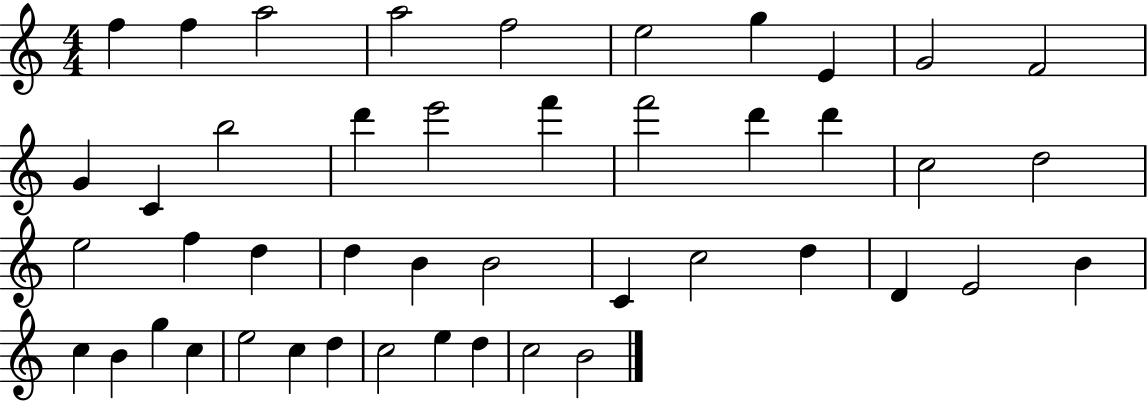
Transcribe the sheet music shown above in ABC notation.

X:1
T:
M:4/4
L:1/8
K:C
f2 f2 a4 | a4 f4 | e4 g2 E2 | G4 F4 |
G2 C2 b4 | d'2 e'4 f'2 | f'4 d'2 d'2 | c4 d4 |
e4 f2 d2 | d2 B2 B4 | C2 c4 d2 | D2 E4 B2 |
c2 B2 g2 c2 | e4 c2 d2 | c4 e2 d2 | c4 B4 |]